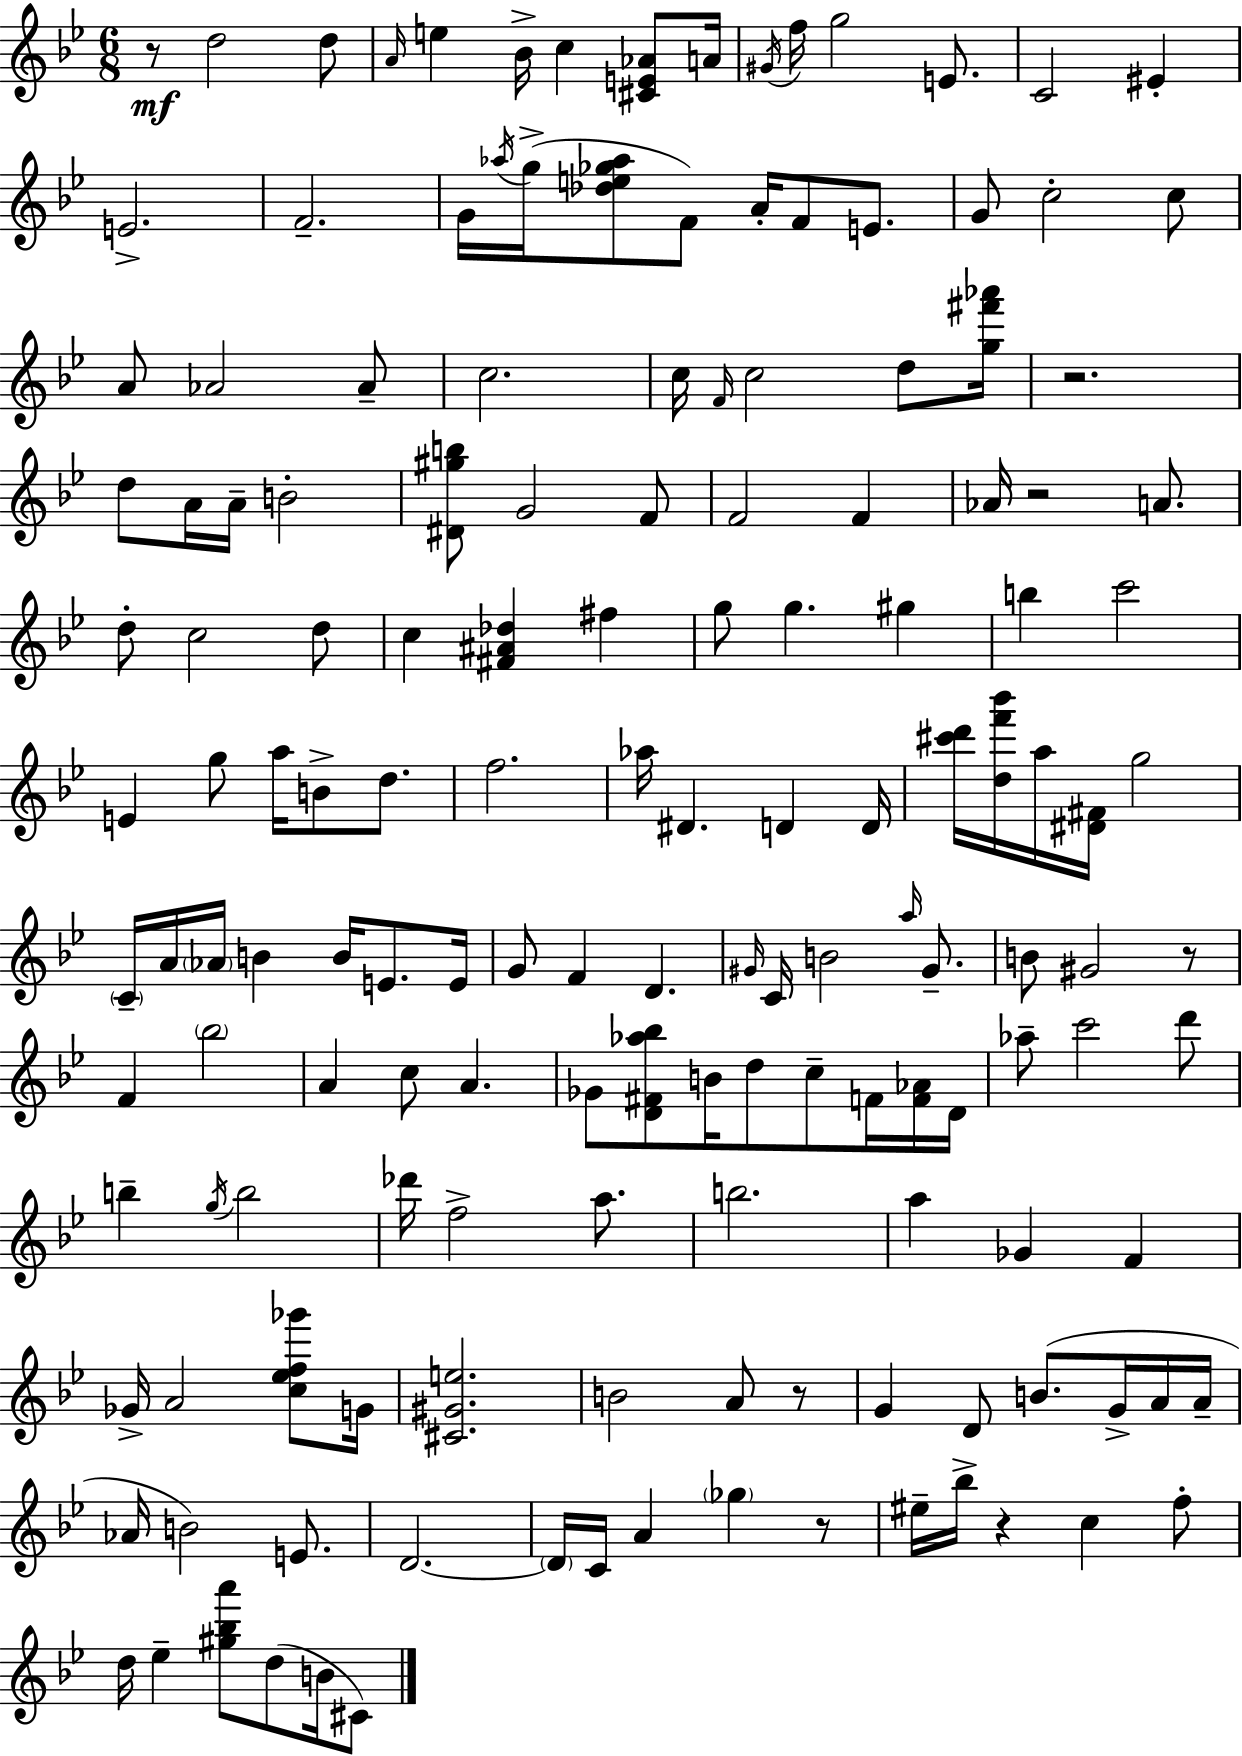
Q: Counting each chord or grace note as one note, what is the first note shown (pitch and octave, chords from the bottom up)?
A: D5